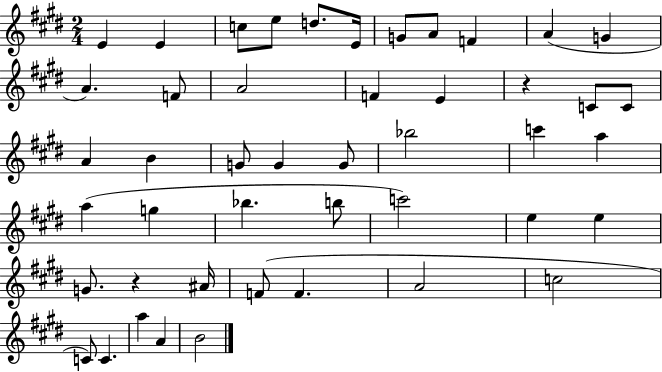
{
  \clef treble
  \numericTimeSignature
  \time 2/4
  \key e \major
  e'4 e'4 | c''8 e''8 d''8. e'16 | g'8 a'8 f'4 | a'4( g'4 | \break a'4.) f'8 | a'2 | f'4 e'4 | r4 c'8 c'8 | \break a'4 b'4 | g'8 g'4 g'8 | bes''2 | c'''4 a''4 | \break a''4( g''4 | bes''4. b''8 | c'''2) | e''4 e''4 | \break g'8. r4 ais'16 | f'8( f'4. | a'2 | c''2 | \break c'8) c'4. | a''4 a'4 | b'2 | \bar "|."
}